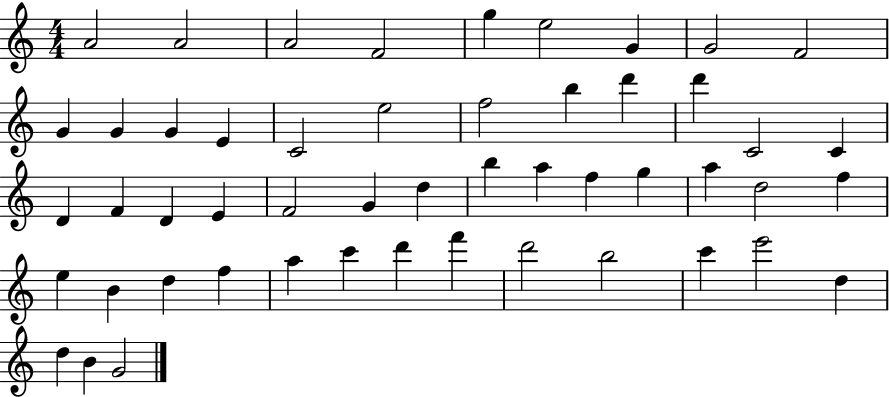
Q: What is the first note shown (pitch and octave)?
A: A4